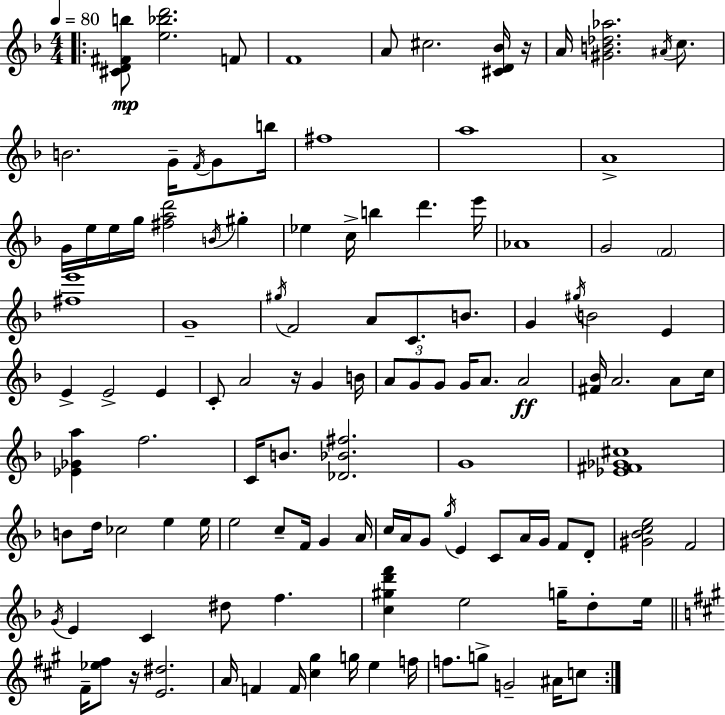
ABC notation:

X:1
T:
M:4/4
L:1/8
Q:1/4=80
K:F
|: !mp![^CD^F=b] [e_bd']6 =F | F8 | A ^c6 [^CDB]/2 z/2 | A/2 [^G=B_d_a]6 {/^A/2} c3/2 |
=B6 !tenuto!G/2 {/F/2} G =b/2 | ^f8 | a8 | !accent!A8 |
G/2 e/2 e/2 g/2 [^fad']4 {/=B/2} .^g2 | _e2 !accent!c/2 =b2 d'3 =e'/2 | _A8 | G4 F4 |
[^fe']8 | !tenuto!G8 | {/^g/2} F4 A C3/2 =B3/2 | G2 {/^g/2} =B4 E2 |
!accent!E2 !accent!E4 E2 | .C A4 z/2 G2 =B/2 | (3A G G G/2 A3/2 !ff!A4 | [^FB]/2 A6 A c/2 |
[_E_Ga]2 f6 | C/2 =B3/2 [_D_B^f]6 | G8 | [_E^F_G^c]8 |
=B d/2 _c4 e2 e/2 | e4 !tenuto!c F/2 G2 A/2 | c/2 A/2 G {/g/2} E2 C A/2 G/2 F .D | [^GBce]4 F4 |
{/G/2} E2 C2 ^d f3 | [c^gd'f']2 e4 !tenuto!=g/2 .d e/2 ||
K:A
!tenuto!F/2 [_ef] z/2 [=E^d]6 | A/2 =F2 =F/2 [cg]2 =g/2 e2 =f/2 | =f3/2 !accent!=g !tenuto!=G4 ^A/2 =c :|